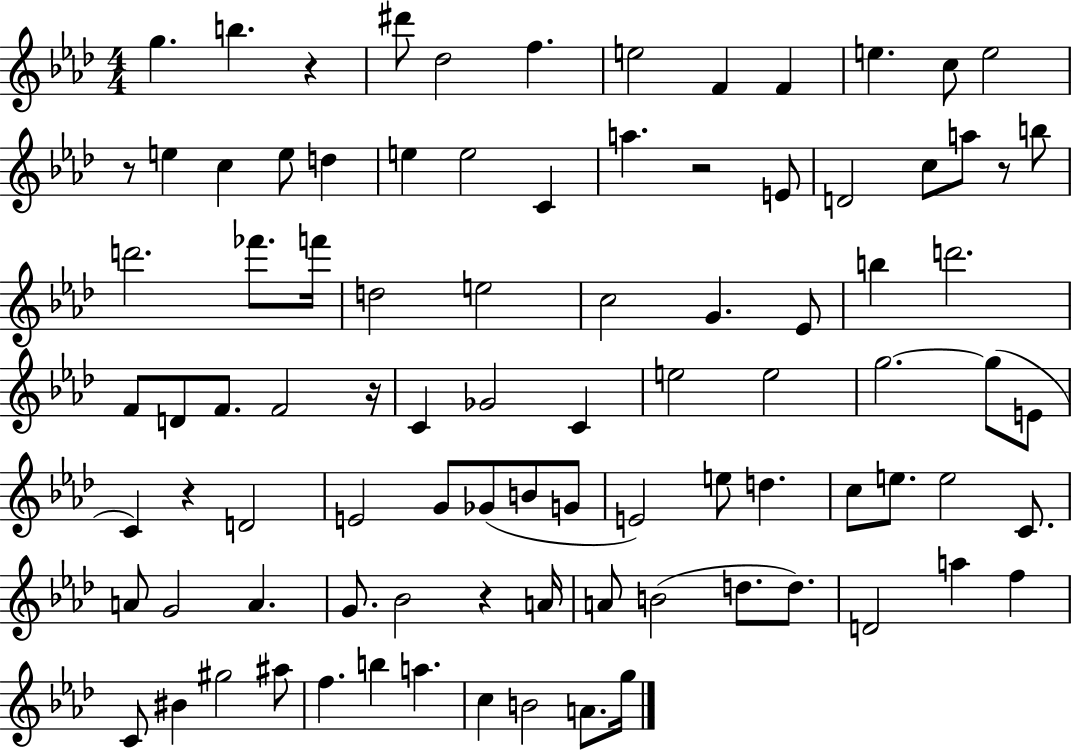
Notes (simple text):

G5/q. B5/q. R/q D#6/e Db5/h F5/q. E5/h F4/q F4/q E5/q. C5/e E5/h R/e E5/q C5/q E5/e D5/q E5/q E5/h C4/q A5/q. R/h E4/e D4/h C5/e A5/e R/e B5/e D6/h. Fb6/e. F6/s D5/h E5/h C5/h G4/q. Eb4/e B5/q D6/h. F4/e D4/e F4/e. F4/h R/s C4/q Gb4/h C4/q E5/h E5/h G5/h. G5/e E4/e C4/q R/q D4/h E4/h G4/e Gb4/e B4/e G4/e E4/h E5/e D5/q. C5/e E5/e. E5/h C4/e. A4/e G4/h A4/q. G4/e. Bb4/h R/q A4/s A4/e B4/h D5/e. D5/e. D4/h A5/q F5/q C4/e B#4/q G#5/h A#5/e F5/q. B5/q A5/q. C5/q B4/h A4/e. G5/s